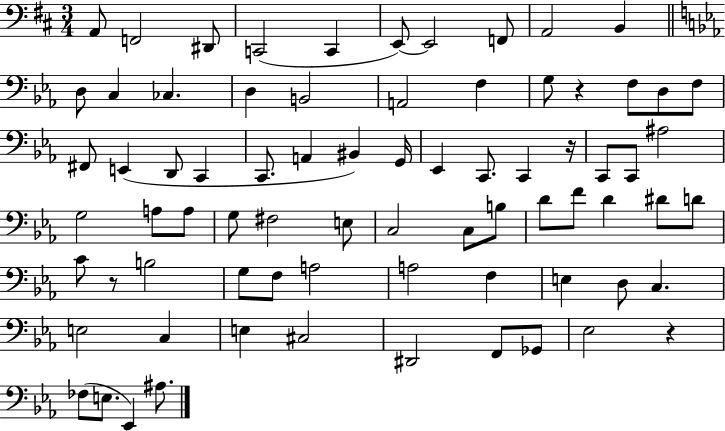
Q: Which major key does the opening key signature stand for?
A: D major